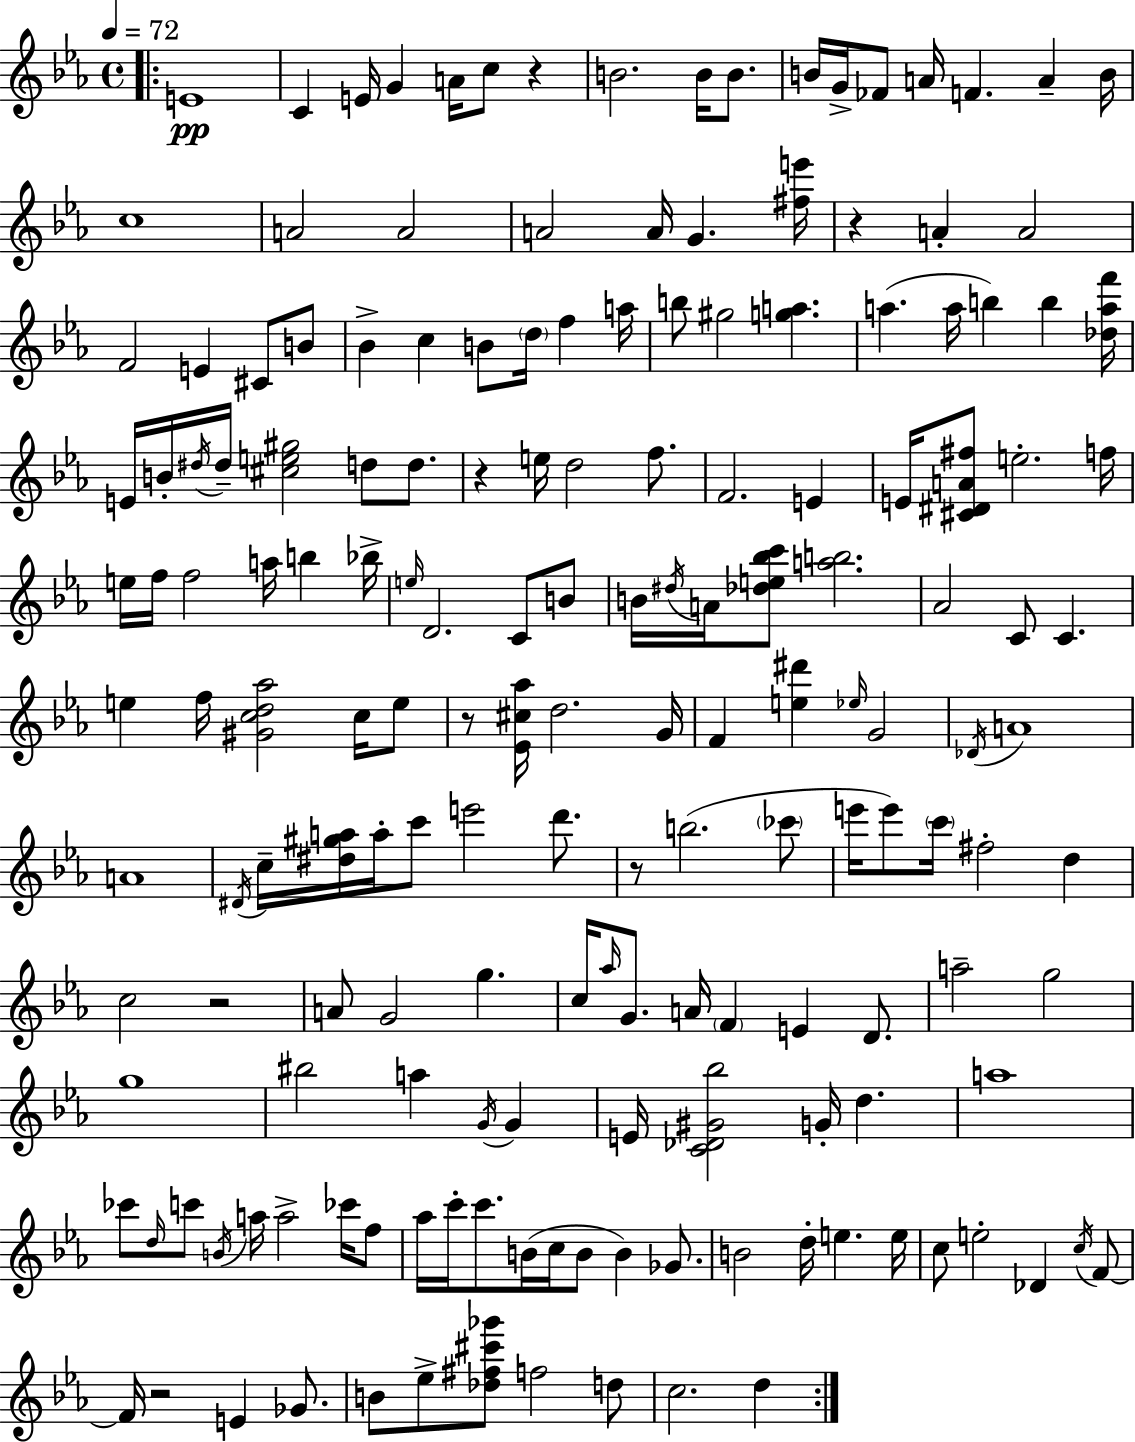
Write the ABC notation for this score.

X:1
T:
M:C
L:1/8
Q:1/4=72
K:Cm
|: !pp!=E8 | C2 =E/2 G2 =A/2 c z2 | =B6 =B/2 =B3/2 | =B/2 !accent!G/2 _F =A/2 =F3 !tenuto!=A2 =B/2 |
c8 | =A4 =A4 | =A4 =A/2 G3 [^f=e']/2 | z2 .=A2 =A4 |
F4 =E2 ^C =B | !accent!B2 c2 =B d/2 f2 =a/2 | =b ^g4 [=g=a]3 | (=a3 =a/2 =b2) =b2 [_d=af']/2 |
=E/2 .=B/2 {/^d/2} !tenuto!^d/2 [^c=e^g]4 =d =d3/2 | z2 =e/2 d4 f3/2 | F6 =E2 | =E/2 [^C^D=A^f] .=e6 =f/2 |
=e/2 f/2 f4 =a/2 =b2 !accent!_b/2 | {=e/2} D6 C =B | =B/2 {/^d/2} =A/2 [_d=e_bc'] [=a=b]6 | A4 C C3 |
=e2 f/2 [^Gcda]4 c/2 =e | z [E^ca]/2 d6 G/2 | F2 [=e^d']2 {_e/2} G4 | {/_D/2} =A8 |
=A8 | {/^D/2} !tenuto!c/2 [^d^g=a]/2 .=a/2 c' =e'4 =d'3/2 | z (=b6 _c' | =e'/2 =e') c'/2 .^f4 d2 |
c4 z4 | =A G4 g3 | c/2 {a/2} G3/2 =A/2 F2 =E2 D3/2 | !tenuto!=a4 g4 |
g8 | ^b4 =a2 {/G/2} G2 | =E/2 [C_D^Gb]4 .=G/2 =d3 | =a8 |
_c' {d/2} =c' {/=B/2} =a/2 !accent!=a4 _c'/2 f | a/2 .c'/2 c'3/2 (=B/2 c/2 =B =B2) _G3/2 | =B4 .d/2 =e3 =e/2 | c .=e4 _D2 {/c/2} F- |
F/2 z4 =E2 _G3/2 | =B !accent!e [_d^f^c'_g'] =f4 =d | c6 d2 :|